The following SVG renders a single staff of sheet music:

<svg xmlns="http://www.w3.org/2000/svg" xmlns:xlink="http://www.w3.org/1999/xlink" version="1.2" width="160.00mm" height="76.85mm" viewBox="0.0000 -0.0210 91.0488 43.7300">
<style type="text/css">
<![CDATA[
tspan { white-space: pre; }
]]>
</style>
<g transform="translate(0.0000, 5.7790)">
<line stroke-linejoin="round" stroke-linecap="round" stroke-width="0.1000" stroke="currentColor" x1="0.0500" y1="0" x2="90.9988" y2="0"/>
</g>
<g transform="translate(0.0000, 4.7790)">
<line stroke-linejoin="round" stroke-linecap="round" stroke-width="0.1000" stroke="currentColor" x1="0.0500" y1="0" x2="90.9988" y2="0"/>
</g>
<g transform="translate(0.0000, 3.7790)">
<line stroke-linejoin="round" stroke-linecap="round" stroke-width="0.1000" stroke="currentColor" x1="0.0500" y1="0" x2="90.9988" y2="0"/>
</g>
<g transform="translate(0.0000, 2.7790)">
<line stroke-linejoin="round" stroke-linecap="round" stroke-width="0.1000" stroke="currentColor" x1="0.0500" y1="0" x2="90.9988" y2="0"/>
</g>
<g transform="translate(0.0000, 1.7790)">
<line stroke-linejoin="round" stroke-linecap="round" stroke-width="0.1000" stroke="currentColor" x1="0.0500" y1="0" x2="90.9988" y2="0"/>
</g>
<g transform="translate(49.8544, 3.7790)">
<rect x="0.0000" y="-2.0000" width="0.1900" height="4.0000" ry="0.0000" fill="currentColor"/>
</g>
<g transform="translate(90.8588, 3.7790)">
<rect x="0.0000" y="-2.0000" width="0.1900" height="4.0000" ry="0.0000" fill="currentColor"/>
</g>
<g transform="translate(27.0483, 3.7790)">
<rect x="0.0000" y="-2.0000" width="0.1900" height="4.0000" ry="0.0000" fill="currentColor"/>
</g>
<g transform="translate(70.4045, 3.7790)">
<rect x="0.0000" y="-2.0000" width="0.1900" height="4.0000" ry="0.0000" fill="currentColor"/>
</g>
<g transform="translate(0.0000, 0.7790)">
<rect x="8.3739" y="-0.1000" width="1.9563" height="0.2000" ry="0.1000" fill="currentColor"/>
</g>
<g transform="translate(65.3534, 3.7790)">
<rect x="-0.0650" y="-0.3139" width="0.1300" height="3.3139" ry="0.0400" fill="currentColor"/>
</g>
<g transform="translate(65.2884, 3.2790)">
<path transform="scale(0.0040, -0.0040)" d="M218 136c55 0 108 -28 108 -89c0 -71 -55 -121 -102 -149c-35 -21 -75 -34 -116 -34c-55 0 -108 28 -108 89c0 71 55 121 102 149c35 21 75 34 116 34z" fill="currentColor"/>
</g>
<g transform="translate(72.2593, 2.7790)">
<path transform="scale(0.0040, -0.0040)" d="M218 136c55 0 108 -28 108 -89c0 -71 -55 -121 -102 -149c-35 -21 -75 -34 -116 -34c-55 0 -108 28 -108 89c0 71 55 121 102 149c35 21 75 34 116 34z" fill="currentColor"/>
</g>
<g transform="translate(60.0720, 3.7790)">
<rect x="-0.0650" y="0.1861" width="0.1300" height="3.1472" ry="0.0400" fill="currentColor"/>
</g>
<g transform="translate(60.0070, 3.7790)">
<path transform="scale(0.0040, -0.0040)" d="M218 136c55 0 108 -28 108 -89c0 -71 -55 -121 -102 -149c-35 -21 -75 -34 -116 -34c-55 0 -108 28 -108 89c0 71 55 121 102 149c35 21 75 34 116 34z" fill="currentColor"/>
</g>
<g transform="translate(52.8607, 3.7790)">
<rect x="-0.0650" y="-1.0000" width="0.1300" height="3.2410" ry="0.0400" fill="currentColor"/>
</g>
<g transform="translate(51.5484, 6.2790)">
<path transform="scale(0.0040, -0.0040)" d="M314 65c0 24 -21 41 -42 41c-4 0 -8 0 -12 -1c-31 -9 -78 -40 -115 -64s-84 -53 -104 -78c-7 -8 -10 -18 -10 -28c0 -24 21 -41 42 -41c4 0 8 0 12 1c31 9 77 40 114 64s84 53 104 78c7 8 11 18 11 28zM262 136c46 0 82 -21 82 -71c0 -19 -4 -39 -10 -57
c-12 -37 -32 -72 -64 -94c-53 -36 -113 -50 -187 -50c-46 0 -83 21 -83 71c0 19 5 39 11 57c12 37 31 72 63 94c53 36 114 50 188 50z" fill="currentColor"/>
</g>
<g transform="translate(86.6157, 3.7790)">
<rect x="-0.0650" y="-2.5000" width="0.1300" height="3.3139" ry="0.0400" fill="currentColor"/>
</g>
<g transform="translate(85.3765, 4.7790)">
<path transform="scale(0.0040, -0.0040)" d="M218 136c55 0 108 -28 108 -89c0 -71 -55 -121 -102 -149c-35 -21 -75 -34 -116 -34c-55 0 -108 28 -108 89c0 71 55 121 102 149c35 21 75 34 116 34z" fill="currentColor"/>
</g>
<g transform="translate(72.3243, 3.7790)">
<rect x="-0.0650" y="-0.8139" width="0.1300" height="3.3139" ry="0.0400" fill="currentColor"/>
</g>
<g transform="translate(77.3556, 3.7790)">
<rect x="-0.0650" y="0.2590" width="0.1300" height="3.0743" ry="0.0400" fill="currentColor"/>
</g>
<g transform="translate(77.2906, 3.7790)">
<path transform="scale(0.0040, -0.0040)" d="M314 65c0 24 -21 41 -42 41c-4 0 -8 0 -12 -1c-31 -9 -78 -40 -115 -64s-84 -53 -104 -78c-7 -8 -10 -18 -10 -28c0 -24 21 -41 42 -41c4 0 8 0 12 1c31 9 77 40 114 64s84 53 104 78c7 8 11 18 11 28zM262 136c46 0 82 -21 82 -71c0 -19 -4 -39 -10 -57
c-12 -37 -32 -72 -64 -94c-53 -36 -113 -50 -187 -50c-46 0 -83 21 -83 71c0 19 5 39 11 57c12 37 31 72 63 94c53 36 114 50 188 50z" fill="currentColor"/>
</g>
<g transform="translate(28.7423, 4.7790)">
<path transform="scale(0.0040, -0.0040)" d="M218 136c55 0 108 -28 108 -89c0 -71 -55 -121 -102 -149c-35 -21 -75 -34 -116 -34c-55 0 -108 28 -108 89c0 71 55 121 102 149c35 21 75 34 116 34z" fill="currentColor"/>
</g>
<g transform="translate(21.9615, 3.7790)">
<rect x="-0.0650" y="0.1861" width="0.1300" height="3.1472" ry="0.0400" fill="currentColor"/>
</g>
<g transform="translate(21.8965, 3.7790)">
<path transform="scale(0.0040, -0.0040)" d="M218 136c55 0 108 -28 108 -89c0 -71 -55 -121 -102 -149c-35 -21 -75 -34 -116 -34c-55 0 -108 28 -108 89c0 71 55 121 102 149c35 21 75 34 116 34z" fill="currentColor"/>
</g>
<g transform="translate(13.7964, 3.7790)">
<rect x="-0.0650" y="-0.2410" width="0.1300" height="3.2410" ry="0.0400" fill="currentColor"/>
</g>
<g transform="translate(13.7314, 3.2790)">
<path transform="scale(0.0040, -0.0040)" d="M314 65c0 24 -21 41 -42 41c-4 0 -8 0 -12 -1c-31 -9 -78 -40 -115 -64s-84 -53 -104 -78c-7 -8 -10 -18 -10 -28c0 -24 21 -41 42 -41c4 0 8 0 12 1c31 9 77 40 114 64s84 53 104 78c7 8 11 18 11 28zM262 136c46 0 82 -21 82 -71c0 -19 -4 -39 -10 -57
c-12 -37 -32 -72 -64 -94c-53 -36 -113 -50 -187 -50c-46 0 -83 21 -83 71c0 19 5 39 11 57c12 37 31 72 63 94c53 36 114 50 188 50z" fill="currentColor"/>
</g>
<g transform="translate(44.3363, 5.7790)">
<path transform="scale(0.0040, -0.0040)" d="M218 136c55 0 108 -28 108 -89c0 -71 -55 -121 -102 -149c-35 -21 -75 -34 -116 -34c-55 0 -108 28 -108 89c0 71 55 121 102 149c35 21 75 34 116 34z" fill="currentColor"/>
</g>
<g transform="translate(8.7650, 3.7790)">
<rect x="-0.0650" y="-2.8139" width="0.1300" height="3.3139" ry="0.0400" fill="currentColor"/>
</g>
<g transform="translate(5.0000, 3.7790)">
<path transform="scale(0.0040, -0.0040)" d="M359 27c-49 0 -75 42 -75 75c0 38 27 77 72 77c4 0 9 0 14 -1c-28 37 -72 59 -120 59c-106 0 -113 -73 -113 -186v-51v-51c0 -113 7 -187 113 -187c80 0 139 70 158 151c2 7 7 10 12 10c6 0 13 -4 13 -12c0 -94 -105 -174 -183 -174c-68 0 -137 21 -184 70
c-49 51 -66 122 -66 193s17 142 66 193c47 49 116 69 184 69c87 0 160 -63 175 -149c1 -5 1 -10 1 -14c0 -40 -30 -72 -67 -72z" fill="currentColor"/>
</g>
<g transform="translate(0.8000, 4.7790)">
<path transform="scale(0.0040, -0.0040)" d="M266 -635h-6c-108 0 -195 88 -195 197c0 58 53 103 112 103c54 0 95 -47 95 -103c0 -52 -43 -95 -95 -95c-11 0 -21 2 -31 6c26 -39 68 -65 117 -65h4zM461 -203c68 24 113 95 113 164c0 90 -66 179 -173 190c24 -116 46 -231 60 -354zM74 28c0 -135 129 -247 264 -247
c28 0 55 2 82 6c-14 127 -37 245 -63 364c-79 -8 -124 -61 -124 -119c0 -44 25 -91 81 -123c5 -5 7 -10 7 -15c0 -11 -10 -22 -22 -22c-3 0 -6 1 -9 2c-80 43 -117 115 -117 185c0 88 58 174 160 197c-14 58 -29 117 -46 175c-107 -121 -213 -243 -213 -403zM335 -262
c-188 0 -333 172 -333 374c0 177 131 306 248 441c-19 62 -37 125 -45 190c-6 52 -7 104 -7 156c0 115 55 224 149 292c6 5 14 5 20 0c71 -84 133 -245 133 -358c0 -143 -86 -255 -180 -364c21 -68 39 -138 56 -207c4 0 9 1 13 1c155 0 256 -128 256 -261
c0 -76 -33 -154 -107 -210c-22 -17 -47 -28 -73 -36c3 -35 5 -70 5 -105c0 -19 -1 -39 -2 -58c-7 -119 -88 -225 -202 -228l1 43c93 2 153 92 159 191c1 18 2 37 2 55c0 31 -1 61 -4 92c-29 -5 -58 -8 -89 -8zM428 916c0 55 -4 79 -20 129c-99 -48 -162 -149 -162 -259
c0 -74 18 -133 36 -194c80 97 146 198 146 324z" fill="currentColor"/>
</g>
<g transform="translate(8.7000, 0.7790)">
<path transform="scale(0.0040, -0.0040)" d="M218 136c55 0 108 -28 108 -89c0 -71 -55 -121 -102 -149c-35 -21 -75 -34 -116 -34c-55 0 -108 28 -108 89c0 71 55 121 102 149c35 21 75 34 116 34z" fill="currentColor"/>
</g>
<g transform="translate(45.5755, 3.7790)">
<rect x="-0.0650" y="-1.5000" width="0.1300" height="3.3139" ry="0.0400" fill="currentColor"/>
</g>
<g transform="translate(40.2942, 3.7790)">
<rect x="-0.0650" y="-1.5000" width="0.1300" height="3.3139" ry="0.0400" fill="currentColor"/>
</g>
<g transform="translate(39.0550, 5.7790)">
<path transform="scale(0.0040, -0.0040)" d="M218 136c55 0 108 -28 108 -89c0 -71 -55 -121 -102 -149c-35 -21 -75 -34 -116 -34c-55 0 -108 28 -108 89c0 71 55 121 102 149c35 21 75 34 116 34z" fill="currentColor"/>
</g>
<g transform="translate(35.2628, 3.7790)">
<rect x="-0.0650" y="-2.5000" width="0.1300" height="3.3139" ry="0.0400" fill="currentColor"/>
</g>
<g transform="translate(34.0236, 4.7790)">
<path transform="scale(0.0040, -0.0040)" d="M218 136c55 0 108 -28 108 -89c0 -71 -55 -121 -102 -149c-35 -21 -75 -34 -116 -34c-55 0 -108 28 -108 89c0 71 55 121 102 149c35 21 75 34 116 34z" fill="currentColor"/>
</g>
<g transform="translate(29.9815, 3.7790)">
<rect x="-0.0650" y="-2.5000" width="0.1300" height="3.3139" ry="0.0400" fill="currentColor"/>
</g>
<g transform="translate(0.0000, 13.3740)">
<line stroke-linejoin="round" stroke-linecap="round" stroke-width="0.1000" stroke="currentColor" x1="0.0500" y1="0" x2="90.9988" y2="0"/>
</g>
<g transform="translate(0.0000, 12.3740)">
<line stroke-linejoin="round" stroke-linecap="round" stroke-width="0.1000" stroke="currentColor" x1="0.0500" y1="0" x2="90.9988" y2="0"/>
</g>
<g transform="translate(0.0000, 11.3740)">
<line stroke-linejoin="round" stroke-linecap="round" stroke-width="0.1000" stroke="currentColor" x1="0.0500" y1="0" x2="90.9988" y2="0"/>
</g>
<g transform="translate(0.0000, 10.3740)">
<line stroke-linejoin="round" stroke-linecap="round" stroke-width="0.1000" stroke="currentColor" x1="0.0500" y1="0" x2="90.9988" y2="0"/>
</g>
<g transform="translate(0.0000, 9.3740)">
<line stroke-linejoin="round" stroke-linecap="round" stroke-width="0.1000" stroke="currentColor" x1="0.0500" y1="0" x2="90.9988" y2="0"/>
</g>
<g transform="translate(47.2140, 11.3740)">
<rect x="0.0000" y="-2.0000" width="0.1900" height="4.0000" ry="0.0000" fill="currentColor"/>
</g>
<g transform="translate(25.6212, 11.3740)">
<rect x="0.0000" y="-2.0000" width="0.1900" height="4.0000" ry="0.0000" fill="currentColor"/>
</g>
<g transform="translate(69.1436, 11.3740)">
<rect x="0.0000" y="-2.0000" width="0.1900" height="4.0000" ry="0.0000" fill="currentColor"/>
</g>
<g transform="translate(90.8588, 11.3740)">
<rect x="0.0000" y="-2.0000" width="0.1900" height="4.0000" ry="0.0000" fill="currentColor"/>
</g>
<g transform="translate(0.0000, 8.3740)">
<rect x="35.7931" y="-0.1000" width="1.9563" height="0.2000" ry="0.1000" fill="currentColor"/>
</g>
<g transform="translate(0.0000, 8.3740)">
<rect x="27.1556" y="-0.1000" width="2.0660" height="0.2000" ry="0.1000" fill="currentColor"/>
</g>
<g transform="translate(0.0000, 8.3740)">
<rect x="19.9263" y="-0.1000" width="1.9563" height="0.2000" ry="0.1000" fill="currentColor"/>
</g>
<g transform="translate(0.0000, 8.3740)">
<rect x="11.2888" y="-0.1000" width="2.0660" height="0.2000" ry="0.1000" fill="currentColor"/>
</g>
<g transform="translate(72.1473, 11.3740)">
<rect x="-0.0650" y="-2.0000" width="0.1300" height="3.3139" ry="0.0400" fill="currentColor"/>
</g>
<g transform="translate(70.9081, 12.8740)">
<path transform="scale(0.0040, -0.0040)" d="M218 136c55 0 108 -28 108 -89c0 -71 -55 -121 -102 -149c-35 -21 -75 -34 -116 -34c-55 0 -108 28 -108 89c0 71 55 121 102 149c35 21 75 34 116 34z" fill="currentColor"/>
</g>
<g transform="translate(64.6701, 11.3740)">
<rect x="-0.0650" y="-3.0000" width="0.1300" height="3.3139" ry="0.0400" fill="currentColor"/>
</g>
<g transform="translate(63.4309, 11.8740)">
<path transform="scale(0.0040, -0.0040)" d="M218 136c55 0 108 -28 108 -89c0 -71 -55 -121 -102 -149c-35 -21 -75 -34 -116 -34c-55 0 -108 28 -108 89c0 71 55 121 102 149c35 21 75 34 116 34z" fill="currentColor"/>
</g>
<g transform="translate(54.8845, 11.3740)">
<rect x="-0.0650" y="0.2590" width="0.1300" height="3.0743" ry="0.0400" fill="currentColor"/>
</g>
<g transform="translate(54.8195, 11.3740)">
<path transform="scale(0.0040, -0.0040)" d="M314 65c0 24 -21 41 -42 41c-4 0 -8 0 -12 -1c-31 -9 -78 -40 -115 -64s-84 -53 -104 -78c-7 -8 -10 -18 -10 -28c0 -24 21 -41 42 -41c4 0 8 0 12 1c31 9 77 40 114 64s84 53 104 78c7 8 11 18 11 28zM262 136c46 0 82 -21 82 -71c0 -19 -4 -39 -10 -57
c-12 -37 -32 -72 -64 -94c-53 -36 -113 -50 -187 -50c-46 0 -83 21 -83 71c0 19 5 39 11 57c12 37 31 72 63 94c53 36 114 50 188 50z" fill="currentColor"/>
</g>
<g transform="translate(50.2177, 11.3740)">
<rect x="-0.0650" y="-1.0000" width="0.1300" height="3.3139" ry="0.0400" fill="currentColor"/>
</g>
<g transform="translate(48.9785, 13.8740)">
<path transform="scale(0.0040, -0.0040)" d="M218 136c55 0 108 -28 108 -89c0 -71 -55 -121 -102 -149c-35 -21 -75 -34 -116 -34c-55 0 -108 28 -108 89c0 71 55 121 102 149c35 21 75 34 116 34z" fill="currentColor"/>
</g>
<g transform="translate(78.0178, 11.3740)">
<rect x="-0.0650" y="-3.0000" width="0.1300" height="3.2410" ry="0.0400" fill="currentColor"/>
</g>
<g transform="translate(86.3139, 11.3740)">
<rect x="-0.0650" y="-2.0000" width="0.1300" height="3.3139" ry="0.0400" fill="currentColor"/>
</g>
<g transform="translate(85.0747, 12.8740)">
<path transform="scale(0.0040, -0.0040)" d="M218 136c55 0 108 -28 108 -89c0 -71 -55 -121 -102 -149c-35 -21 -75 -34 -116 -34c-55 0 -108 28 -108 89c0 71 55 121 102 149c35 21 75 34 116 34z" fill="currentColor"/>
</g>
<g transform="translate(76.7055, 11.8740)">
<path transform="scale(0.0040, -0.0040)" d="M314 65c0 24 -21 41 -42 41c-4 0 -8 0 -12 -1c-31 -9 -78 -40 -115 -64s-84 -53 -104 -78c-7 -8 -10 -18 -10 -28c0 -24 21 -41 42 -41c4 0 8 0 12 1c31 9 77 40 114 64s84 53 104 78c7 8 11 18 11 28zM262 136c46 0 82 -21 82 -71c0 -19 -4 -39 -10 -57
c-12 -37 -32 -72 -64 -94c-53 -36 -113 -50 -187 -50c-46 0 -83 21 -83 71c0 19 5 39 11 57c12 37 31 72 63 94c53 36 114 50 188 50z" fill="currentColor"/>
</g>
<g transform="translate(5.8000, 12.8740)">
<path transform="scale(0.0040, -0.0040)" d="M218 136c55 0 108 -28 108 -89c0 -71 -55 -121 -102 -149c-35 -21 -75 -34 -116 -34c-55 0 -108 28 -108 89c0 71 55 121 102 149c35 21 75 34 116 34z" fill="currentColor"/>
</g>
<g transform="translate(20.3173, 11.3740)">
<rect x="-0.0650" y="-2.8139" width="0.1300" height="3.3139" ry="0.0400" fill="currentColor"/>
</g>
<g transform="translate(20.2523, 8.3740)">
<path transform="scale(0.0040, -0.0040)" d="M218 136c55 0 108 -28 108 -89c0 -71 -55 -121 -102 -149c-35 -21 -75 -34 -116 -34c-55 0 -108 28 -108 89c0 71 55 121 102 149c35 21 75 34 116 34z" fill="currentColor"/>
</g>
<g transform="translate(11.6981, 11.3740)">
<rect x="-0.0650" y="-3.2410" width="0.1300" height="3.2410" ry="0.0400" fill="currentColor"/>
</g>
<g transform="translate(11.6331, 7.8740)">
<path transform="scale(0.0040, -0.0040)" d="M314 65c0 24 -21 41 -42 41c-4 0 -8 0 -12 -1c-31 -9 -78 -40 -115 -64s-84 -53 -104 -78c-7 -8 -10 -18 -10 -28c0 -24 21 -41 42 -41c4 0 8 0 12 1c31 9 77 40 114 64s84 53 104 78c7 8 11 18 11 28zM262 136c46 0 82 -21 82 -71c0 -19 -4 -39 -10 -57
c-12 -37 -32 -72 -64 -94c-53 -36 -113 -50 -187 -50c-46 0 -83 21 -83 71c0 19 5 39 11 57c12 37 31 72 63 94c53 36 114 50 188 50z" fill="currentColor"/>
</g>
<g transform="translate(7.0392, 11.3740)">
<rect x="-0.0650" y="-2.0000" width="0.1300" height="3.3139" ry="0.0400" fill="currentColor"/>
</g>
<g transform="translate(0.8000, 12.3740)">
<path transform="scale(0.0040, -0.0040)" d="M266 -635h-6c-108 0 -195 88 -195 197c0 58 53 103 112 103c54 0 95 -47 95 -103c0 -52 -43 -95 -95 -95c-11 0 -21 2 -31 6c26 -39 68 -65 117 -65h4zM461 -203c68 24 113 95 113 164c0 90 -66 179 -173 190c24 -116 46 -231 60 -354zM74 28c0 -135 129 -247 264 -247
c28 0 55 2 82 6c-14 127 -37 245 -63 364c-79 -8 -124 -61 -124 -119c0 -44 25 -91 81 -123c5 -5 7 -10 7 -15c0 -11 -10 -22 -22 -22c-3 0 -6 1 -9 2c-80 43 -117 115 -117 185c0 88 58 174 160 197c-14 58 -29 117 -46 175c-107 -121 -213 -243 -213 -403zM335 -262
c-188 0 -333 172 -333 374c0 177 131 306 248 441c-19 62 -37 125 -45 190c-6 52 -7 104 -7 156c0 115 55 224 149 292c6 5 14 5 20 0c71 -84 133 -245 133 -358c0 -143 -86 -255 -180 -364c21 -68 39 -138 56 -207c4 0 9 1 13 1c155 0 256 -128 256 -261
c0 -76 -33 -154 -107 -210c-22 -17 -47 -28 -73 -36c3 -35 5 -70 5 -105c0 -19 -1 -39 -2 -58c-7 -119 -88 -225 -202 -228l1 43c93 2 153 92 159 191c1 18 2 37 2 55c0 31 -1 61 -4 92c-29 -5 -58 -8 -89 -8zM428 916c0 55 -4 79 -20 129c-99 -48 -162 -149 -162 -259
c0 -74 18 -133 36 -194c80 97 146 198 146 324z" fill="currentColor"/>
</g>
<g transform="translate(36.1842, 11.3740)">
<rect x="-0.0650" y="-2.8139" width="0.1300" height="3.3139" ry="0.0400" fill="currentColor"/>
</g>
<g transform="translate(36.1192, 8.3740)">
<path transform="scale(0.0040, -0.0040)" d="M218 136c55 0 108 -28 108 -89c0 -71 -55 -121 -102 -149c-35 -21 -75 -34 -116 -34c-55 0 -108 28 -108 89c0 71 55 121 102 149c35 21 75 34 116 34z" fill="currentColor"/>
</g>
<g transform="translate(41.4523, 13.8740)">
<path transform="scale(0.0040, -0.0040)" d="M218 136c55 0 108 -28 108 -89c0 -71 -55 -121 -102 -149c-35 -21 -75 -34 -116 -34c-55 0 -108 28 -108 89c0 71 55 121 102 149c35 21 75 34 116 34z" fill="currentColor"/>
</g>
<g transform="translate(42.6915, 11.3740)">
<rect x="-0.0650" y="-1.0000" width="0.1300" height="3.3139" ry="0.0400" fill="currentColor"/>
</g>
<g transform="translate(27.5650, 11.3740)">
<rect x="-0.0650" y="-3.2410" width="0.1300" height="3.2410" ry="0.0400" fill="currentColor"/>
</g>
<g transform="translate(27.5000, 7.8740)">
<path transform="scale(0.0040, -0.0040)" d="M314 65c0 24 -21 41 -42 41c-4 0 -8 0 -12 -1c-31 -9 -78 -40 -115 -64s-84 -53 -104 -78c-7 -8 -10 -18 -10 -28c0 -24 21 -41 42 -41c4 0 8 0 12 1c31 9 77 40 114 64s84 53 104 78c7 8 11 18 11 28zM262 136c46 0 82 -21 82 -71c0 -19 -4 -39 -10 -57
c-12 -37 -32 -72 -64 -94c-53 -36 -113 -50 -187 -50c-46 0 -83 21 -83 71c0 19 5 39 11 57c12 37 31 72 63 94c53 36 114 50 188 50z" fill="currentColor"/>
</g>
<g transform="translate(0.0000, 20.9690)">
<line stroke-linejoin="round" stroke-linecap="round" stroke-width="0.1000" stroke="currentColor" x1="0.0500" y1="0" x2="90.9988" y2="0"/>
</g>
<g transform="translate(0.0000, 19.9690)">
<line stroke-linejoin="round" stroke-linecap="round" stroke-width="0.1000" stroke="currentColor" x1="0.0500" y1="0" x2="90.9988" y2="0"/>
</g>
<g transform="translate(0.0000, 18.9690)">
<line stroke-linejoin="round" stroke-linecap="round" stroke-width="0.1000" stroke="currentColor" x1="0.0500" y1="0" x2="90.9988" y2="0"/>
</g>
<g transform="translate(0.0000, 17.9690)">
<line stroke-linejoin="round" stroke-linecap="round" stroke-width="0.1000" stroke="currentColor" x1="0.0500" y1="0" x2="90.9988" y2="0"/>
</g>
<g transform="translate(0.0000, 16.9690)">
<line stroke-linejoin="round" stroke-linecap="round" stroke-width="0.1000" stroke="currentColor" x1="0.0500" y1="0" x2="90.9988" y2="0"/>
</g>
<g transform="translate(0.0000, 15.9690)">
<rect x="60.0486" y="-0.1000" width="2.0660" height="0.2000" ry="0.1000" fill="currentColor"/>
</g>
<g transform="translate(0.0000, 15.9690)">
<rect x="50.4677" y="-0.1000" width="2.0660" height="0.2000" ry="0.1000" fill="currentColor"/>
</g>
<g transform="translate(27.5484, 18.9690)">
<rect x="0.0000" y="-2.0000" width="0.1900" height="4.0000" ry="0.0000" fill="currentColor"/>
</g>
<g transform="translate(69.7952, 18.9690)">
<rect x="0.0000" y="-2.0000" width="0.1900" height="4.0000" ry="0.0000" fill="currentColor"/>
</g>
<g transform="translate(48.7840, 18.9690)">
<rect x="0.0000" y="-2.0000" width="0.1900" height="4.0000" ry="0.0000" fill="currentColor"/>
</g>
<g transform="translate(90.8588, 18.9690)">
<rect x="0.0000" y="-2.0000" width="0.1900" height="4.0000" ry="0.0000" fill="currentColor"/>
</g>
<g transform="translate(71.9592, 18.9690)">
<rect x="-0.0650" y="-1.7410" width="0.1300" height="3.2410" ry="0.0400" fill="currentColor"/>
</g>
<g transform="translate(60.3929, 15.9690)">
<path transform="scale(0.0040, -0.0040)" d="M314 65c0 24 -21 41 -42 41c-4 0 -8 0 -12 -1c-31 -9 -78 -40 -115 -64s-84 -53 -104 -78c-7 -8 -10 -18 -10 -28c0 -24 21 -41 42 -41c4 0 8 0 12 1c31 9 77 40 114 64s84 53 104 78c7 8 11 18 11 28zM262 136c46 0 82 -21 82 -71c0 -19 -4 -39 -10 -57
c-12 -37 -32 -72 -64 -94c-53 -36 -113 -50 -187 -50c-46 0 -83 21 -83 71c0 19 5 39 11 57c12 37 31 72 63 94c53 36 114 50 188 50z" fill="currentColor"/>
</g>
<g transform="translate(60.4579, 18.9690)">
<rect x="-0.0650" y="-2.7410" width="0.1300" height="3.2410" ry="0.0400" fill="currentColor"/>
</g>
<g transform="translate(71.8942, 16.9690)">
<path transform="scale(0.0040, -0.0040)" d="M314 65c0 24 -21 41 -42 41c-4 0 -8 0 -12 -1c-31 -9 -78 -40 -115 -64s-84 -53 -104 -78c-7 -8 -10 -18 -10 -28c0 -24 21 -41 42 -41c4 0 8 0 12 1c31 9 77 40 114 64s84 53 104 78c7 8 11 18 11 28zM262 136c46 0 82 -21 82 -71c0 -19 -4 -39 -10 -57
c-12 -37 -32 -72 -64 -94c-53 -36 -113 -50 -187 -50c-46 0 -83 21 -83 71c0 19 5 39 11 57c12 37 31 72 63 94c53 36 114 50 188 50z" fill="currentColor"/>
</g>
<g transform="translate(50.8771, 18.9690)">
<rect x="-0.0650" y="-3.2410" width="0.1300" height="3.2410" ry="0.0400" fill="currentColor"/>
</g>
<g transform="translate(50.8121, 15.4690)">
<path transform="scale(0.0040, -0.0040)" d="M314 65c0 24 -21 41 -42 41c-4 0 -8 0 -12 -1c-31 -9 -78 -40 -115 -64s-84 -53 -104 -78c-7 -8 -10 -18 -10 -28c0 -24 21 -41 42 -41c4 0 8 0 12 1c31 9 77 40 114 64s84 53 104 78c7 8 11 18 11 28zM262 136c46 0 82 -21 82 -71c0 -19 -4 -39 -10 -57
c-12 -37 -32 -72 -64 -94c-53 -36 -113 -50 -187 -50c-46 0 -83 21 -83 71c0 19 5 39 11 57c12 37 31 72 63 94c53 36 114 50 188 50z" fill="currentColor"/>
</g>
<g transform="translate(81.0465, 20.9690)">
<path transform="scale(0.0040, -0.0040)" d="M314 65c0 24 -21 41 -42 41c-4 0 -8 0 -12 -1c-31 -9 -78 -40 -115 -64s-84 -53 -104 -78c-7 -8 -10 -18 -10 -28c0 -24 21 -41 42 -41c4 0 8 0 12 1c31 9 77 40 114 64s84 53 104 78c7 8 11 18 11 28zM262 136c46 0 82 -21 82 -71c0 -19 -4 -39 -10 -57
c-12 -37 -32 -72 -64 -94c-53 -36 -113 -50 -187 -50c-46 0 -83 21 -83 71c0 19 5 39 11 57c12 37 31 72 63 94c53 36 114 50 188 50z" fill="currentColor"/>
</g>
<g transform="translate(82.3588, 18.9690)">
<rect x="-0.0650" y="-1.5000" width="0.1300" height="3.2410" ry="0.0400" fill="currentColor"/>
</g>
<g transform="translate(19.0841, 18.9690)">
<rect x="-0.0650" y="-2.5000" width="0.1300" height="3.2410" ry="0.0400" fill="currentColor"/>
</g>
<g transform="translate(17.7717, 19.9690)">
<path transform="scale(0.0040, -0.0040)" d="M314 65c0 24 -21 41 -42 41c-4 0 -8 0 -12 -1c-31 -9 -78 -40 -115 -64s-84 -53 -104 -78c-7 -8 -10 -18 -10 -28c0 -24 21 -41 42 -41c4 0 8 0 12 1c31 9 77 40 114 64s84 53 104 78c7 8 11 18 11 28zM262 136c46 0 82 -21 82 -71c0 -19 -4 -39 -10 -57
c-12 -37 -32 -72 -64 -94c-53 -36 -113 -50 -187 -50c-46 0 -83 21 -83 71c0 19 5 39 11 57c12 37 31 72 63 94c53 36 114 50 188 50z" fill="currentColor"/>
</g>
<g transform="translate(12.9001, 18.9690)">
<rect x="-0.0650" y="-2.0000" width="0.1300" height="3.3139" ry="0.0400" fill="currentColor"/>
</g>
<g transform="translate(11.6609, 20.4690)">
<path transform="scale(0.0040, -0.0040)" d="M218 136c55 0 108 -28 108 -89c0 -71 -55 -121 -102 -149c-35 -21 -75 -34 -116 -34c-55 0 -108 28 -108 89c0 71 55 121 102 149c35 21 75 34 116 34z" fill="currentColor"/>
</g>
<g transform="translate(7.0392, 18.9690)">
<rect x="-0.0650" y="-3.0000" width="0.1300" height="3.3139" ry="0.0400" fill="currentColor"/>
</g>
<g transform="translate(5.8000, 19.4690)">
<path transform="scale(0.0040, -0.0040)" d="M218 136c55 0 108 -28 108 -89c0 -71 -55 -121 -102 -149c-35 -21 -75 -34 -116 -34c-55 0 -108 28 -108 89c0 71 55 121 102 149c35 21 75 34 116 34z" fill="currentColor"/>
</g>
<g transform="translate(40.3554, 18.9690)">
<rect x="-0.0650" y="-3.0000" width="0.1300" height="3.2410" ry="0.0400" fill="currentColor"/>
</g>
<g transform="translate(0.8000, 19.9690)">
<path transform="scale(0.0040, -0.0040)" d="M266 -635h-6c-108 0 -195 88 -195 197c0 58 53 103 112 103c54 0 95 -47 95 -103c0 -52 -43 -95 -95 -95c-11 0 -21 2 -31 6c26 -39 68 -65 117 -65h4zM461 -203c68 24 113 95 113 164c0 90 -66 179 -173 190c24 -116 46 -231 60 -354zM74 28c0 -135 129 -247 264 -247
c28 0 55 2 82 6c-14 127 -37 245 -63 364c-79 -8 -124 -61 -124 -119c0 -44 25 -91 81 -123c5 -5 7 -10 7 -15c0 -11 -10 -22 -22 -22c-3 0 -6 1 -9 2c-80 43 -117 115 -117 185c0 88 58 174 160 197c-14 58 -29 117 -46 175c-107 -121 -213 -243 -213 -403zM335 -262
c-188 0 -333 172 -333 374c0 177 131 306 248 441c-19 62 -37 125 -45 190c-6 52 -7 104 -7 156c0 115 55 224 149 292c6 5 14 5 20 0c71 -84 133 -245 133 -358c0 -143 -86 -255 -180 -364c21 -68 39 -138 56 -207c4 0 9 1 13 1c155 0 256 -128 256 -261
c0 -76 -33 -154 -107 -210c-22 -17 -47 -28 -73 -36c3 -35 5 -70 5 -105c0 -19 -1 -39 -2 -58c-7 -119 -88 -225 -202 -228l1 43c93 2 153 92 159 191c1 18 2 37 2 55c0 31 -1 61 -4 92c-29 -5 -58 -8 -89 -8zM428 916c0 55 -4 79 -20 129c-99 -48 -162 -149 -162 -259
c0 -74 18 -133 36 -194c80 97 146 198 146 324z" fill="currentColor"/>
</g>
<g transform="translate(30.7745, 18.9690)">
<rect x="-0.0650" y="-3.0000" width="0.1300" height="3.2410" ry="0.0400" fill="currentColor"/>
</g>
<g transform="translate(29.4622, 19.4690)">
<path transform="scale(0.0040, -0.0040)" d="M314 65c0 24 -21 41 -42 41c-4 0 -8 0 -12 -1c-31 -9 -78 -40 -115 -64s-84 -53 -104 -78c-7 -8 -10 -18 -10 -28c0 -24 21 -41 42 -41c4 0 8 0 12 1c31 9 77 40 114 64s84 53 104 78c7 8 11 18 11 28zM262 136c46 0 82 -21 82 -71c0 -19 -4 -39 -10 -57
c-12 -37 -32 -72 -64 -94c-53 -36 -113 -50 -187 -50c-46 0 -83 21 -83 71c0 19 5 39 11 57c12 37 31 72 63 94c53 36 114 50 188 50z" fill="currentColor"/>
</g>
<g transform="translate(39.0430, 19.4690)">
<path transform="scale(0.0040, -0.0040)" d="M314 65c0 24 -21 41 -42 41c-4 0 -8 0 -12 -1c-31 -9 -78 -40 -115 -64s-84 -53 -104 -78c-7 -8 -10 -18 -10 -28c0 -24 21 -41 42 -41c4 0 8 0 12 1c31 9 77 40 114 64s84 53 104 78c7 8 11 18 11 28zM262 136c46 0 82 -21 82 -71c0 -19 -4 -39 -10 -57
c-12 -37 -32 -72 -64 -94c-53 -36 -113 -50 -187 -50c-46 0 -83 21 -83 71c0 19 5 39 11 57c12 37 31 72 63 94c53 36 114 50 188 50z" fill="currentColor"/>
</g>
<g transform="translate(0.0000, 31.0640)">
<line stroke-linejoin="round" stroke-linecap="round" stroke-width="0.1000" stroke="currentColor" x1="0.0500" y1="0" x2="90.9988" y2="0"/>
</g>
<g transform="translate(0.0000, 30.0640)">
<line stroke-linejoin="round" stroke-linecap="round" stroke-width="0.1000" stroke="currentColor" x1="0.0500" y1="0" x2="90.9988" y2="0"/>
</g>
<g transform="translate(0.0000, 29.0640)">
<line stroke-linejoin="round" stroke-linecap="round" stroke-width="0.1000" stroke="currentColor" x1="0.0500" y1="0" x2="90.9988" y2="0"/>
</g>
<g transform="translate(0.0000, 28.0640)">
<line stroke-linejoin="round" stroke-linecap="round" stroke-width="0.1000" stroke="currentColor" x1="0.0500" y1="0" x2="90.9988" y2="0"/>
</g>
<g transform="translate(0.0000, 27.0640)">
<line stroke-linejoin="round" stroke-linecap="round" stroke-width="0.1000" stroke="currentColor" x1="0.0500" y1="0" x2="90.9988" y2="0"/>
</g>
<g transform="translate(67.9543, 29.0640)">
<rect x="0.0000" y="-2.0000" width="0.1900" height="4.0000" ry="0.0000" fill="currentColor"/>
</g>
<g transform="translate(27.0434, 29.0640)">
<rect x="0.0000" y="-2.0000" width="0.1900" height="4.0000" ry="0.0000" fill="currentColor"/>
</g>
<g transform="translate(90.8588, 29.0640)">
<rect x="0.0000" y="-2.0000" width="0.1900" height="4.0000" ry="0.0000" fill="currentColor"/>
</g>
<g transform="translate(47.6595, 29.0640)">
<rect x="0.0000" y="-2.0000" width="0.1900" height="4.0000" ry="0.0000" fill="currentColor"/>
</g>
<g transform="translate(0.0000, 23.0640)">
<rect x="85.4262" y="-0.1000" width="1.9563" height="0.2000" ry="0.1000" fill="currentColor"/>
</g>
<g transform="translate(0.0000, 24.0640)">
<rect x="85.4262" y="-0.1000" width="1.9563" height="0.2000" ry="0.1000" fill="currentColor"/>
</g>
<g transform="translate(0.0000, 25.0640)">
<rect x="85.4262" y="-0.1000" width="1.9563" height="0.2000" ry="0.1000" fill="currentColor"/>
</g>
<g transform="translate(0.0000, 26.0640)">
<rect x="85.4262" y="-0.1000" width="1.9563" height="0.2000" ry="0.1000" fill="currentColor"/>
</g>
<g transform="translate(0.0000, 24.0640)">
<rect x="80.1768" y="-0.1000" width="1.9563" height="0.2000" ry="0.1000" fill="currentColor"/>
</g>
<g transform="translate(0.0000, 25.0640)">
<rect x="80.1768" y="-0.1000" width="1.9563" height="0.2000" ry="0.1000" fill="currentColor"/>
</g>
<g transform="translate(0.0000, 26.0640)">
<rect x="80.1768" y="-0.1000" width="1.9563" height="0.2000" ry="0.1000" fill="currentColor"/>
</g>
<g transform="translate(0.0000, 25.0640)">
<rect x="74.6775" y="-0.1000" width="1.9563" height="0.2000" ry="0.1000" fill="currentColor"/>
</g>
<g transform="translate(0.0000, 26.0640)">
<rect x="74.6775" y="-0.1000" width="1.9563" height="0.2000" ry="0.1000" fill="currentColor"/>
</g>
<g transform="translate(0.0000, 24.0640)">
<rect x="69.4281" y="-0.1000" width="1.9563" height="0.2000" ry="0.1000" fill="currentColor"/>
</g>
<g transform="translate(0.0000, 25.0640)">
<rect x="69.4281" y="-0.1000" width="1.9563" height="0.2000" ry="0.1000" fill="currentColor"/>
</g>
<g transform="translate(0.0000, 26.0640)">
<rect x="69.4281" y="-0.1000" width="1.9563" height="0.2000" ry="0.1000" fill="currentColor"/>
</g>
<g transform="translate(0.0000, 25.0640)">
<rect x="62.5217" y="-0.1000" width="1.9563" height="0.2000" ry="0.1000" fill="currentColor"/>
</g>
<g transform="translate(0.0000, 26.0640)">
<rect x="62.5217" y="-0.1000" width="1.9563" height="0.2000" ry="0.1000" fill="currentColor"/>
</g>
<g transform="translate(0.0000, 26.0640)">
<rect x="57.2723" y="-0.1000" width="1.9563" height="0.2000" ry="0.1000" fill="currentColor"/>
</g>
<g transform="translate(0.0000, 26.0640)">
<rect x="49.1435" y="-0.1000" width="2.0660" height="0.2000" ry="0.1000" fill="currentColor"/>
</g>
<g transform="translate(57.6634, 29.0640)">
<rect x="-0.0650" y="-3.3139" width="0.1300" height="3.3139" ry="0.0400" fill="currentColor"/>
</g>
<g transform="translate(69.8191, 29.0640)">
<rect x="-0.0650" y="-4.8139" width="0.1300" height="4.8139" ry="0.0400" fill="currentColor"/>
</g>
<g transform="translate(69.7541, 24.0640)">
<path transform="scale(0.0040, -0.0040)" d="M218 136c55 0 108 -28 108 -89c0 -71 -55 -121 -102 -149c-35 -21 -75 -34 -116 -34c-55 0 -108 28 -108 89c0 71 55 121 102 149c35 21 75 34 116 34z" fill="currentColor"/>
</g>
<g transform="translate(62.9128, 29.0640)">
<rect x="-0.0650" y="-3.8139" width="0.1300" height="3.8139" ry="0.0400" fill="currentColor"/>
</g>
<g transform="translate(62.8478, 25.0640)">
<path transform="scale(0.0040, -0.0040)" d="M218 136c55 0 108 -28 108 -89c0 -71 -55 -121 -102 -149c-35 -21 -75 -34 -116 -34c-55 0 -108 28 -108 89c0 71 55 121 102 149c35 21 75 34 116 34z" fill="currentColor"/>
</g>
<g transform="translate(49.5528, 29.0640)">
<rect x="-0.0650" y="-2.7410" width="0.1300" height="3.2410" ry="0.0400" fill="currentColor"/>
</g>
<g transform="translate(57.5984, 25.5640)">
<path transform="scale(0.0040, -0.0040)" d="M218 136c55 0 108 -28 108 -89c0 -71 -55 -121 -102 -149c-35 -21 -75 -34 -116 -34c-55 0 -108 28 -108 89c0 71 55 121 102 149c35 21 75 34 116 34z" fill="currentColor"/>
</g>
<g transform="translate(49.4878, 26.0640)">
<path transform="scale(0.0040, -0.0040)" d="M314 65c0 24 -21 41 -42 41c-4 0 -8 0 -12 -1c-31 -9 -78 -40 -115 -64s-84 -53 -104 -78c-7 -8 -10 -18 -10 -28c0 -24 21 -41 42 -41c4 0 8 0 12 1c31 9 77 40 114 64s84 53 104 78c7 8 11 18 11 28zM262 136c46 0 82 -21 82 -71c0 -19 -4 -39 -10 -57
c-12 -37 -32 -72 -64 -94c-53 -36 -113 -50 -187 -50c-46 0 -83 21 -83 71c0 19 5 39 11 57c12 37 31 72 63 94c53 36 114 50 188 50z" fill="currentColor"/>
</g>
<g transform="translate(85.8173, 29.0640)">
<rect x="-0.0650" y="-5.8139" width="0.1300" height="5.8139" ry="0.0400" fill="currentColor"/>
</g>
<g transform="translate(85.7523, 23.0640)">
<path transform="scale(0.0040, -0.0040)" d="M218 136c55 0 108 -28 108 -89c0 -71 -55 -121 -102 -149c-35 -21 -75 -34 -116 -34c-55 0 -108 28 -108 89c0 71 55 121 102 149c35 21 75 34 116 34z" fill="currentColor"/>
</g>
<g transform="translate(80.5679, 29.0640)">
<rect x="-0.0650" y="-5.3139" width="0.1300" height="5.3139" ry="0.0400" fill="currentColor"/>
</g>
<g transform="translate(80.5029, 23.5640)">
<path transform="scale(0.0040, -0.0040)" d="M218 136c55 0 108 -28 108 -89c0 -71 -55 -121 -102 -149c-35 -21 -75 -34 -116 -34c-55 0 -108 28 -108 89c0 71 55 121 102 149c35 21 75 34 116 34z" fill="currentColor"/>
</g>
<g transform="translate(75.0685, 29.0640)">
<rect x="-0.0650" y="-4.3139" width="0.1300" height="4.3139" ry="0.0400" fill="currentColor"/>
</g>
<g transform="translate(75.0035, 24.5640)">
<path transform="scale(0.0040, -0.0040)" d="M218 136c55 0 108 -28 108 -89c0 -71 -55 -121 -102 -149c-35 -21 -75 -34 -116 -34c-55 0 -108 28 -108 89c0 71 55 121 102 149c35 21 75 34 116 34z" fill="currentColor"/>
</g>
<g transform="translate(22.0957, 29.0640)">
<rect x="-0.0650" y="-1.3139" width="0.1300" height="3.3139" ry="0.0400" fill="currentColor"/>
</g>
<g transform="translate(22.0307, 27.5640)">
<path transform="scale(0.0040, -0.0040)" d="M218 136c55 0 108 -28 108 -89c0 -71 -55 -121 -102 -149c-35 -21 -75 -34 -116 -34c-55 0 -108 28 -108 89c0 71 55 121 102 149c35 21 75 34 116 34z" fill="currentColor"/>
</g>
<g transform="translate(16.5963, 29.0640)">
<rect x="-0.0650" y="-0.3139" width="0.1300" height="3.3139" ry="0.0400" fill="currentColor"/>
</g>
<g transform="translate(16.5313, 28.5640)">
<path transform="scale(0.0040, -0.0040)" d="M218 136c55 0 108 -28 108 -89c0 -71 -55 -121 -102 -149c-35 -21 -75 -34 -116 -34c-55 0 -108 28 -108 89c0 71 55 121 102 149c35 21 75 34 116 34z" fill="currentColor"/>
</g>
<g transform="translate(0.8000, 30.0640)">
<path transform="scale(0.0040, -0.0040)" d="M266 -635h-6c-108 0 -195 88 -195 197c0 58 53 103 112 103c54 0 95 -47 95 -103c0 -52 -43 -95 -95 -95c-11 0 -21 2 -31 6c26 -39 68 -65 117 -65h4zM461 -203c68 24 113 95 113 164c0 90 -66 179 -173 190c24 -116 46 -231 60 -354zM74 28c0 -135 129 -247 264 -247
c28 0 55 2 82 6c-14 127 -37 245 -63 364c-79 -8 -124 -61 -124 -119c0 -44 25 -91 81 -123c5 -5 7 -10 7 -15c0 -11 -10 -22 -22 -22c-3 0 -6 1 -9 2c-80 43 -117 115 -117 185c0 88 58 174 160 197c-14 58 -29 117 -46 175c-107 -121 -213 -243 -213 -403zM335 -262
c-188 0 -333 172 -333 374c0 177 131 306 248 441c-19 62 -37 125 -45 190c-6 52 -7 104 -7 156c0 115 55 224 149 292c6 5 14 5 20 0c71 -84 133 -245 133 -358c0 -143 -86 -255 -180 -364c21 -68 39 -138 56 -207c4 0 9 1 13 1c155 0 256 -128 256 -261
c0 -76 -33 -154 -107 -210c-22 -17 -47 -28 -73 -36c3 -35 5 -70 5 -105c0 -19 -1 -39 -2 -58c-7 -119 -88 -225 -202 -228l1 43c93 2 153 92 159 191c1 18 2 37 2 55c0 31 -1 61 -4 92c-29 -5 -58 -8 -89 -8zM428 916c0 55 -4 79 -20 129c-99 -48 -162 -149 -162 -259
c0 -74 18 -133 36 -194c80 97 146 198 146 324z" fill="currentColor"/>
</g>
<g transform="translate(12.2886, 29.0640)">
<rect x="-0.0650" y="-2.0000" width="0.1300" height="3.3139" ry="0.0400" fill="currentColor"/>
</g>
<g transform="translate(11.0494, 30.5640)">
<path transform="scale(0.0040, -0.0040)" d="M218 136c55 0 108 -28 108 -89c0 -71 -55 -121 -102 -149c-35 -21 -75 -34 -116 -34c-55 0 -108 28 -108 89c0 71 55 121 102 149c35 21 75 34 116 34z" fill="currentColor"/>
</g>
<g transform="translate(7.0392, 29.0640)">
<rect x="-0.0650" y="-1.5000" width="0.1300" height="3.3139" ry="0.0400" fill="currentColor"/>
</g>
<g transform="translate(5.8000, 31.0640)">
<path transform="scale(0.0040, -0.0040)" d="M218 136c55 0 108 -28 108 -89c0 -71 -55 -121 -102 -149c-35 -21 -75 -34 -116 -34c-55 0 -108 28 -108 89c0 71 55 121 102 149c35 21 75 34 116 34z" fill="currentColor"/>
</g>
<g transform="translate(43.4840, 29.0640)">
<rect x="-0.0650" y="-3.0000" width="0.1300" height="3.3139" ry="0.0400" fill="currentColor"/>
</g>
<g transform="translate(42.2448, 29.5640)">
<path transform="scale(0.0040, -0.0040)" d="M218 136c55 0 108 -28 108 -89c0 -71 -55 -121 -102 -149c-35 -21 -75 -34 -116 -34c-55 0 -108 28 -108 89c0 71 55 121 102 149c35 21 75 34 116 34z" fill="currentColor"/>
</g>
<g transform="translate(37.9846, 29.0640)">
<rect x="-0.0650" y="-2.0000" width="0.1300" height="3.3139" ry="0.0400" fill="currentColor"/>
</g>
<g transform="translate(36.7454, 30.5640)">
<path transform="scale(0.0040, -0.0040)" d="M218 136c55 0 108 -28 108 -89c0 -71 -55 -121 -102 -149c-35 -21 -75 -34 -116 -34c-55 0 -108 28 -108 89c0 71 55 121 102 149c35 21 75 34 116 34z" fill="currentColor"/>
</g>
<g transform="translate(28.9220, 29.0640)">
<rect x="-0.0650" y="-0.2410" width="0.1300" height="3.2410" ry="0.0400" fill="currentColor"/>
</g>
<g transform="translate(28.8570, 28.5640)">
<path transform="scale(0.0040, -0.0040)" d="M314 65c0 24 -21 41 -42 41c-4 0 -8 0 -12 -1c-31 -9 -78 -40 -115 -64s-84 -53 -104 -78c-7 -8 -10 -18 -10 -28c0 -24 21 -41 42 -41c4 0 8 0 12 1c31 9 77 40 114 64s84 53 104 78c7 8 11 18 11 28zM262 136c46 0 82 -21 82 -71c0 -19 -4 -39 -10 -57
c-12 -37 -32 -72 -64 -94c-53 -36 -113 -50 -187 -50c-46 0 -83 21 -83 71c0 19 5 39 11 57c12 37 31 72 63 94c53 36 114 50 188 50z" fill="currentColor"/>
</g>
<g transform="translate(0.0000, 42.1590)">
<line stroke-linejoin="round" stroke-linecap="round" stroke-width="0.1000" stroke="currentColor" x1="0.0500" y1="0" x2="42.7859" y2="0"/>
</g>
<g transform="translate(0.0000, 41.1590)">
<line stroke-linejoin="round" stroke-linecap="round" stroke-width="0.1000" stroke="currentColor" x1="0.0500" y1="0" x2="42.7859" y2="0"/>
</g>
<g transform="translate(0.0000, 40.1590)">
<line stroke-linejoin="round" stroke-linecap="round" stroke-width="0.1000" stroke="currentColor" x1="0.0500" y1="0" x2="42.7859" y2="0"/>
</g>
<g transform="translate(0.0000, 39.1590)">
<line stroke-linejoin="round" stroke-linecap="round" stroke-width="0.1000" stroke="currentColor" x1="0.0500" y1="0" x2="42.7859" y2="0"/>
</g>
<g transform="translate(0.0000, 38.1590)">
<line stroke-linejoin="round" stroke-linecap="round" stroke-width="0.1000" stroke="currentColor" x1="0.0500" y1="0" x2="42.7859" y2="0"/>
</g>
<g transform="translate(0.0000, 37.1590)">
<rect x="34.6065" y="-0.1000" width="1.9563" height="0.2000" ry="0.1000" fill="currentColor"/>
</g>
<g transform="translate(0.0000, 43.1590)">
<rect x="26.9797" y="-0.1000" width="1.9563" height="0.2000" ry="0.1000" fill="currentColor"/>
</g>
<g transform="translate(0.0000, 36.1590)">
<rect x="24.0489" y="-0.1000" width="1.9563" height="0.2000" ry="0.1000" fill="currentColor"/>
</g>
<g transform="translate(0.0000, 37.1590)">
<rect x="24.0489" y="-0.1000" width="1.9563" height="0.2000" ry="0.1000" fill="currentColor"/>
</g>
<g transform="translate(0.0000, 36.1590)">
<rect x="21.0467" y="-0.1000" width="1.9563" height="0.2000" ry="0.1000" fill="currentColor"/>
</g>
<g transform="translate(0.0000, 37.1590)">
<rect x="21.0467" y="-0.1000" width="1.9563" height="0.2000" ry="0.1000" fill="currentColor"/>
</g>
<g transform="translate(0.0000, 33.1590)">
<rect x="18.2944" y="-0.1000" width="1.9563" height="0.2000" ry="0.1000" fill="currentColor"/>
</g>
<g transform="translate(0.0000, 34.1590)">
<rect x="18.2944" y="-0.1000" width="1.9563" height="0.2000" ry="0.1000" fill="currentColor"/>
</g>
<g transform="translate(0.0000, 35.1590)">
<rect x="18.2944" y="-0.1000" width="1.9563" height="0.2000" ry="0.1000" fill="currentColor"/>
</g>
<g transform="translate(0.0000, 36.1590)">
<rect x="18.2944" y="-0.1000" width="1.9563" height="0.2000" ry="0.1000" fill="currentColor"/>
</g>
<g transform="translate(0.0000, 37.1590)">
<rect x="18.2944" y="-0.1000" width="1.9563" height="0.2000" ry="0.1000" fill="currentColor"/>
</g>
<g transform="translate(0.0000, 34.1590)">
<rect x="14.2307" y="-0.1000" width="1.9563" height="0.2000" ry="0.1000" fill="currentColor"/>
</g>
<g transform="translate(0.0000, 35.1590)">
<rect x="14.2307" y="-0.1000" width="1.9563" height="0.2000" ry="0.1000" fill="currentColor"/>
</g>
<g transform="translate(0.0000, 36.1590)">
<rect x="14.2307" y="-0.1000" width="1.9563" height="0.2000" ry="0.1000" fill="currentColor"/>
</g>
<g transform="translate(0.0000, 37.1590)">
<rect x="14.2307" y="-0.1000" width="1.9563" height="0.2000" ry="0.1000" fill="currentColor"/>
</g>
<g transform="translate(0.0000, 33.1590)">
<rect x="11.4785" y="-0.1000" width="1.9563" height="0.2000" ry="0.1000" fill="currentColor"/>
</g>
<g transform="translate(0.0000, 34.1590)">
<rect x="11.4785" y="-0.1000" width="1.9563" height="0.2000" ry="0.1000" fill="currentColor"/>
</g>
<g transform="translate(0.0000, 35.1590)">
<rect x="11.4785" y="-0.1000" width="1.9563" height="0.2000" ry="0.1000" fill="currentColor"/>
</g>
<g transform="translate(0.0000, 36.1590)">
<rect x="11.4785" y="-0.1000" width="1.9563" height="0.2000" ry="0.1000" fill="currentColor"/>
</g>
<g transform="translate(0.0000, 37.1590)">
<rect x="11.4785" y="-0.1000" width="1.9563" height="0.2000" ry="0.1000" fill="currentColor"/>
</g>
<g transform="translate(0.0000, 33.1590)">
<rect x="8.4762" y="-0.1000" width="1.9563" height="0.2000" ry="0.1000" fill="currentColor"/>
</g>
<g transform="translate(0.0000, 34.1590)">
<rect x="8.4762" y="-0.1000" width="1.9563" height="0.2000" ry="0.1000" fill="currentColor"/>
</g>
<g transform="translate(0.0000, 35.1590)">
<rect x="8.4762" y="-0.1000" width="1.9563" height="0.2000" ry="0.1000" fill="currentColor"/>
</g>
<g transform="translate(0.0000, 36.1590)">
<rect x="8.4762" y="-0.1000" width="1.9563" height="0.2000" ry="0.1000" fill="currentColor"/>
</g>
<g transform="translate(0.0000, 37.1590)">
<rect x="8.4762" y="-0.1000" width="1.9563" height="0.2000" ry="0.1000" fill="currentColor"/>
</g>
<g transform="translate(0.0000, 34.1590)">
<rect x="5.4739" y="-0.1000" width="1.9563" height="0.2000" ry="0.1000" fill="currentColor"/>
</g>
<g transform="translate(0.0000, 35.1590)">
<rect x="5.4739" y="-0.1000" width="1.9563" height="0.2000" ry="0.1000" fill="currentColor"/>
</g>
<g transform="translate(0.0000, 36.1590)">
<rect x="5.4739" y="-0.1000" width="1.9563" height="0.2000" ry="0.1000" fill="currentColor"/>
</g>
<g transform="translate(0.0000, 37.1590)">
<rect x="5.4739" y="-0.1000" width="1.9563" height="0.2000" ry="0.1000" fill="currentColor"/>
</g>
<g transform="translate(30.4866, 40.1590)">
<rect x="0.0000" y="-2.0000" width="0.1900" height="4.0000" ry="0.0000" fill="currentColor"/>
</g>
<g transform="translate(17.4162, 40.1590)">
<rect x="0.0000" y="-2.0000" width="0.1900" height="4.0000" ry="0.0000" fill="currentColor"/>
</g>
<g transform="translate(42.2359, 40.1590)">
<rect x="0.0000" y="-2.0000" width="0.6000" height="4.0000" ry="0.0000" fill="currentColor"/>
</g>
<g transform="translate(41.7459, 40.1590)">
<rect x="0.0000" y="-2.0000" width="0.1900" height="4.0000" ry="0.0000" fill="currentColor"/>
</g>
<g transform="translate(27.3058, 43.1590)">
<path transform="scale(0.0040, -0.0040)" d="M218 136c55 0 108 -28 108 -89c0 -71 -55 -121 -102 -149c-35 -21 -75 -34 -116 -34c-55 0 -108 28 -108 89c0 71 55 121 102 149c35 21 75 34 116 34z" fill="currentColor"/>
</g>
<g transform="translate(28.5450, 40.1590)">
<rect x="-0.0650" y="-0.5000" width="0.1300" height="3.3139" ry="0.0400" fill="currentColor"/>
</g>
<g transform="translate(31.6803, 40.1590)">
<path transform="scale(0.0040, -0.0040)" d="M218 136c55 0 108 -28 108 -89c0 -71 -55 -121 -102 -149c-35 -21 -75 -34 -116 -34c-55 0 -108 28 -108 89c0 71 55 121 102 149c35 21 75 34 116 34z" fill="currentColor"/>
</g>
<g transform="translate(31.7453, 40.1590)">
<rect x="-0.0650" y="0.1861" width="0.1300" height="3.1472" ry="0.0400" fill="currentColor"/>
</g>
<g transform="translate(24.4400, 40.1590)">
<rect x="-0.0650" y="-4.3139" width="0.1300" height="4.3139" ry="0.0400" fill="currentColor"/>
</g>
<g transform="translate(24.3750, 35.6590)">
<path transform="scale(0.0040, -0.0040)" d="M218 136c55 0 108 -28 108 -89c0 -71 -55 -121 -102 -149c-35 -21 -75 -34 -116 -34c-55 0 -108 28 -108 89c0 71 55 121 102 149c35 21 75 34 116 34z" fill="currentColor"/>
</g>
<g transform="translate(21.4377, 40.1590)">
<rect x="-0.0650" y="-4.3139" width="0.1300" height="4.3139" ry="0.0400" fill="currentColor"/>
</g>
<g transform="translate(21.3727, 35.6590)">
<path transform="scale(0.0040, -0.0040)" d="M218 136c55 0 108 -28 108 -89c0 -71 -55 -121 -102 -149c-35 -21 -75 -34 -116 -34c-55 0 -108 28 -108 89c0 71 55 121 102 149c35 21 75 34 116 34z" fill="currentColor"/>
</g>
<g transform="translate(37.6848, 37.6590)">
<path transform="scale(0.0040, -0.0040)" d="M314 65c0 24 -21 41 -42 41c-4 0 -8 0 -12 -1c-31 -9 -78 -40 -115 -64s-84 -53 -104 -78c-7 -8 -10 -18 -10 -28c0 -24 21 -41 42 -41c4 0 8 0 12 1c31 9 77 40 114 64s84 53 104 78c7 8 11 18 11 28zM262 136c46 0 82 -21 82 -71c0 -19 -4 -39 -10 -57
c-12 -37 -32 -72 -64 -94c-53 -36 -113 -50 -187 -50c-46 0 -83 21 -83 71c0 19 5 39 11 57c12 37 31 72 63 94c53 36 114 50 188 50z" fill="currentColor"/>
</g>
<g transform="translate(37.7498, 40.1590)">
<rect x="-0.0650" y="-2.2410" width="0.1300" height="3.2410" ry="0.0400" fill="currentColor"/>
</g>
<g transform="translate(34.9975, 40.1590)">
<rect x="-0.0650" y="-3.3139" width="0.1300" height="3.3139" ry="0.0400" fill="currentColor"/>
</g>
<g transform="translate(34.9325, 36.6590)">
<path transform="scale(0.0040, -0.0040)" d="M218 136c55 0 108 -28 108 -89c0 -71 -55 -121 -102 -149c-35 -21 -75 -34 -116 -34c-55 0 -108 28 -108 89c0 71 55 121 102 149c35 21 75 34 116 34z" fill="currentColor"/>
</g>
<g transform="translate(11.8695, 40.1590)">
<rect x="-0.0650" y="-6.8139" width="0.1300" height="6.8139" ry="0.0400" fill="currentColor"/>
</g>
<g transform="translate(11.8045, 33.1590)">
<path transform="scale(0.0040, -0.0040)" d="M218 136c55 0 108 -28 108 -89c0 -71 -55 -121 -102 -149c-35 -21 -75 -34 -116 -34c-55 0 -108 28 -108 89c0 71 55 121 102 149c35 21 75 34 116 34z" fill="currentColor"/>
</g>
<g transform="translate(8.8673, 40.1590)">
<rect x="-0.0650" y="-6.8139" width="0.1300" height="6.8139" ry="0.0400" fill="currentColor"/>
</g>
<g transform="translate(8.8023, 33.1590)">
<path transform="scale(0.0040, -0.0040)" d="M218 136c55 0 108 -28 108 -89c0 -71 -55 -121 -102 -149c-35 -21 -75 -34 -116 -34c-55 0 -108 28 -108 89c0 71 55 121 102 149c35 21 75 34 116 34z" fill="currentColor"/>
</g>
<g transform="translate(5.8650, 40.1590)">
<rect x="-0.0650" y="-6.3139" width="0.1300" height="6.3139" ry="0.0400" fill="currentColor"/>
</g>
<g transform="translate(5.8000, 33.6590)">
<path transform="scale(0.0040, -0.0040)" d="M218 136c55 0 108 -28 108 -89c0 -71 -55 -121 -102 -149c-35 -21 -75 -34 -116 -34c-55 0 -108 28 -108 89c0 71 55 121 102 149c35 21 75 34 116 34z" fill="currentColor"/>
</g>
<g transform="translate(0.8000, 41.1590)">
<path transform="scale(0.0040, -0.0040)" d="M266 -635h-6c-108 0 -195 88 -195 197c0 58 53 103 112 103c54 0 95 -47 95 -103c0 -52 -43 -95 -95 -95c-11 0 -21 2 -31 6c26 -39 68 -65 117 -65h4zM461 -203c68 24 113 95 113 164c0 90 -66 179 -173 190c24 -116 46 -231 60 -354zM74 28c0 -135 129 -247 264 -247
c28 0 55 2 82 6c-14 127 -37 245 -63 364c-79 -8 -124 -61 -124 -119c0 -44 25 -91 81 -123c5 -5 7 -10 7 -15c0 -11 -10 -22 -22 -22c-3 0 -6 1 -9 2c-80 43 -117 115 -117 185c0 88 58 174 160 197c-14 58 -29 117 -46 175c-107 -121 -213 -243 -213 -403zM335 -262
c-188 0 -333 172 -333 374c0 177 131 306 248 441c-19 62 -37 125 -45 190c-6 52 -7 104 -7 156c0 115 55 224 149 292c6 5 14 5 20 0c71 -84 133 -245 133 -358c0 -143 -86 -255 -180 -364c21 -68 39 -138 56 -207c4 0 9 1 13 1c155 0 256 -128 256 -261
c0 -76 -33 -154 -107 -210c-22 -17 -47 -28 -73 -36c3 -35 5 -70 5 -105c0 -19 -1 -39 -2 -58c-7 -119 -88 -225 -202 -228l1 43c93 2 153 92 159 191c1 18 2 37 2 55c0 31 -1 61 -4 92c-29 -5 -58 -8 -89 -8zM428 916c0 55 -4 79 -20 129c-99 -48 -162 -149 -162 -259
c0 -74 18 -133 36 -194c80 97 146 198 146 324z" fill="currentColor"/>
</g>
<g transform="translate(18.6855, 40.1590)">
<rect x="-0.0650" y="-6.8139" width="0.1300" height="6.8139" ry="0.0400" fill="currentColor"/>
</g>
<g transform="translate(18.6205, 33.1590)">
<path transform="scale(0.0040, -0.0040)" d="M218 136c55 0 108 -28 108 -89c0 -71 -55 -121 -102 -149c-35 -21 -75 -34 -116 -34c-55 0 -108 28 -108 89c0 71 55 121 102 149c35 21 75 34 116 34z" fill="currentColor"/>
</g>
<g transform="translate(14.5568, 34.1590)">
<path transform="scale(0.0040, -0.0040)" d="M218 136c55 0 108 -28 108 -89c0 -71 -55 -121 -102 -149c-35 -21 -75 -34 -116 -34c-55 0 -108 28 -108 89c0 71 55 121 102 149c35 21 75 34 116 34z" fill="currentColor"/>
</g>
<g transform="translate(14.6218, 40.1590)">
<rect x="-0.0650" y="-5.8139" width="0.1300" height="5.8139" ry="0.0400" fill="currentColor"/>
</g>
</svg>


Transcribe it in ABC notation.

X:1
T:
M:C
L:1/8
K:C
a2 c4 B2 | G2 G2 E2 E2 | D4 B2 c2 | d2 B4 G2 |
F2 b4 a2 | b4 a2 D2 | D2 B4 A2 | F2 A4 F2 |
A2 F2 G4 | A4 A4 | b4 a4 | f4 E4 |
E2 F2 c2 e2 | c4 F2 A2 | a4 b2 c'2 | e'2 d'2 f'2 g'2 |
a'2 b'2 b'2 g'2 | b'2 d'2 d'2 C2 | B2 b2 g4 |]